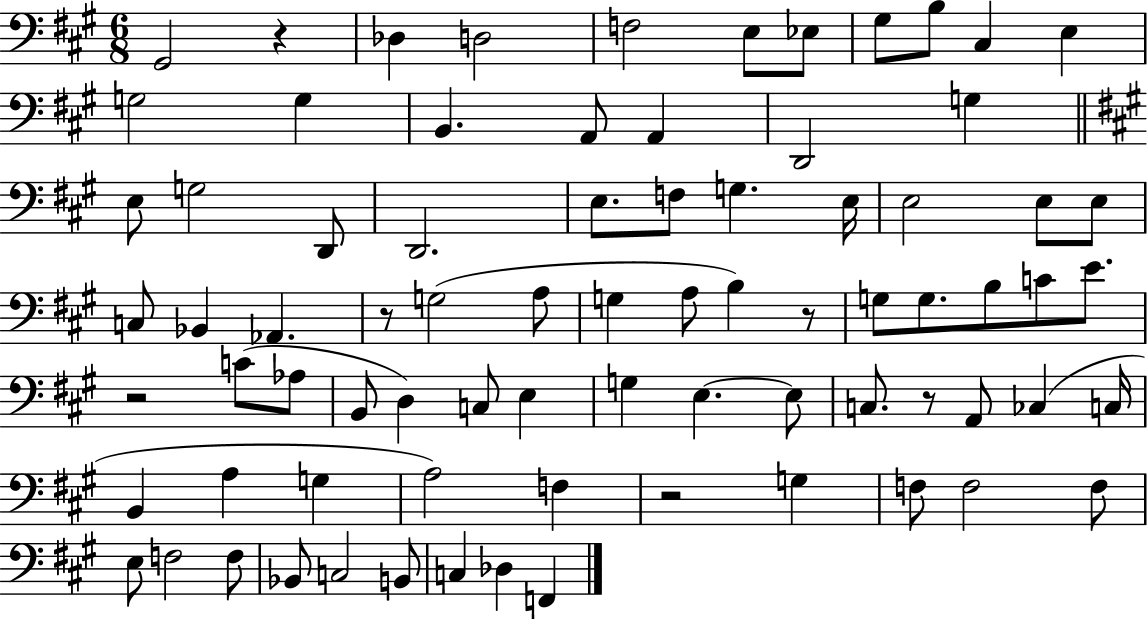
X:1
T:
M:6/8
L:1/8
K:A clef=bass
G,,4 z2 | _D,2 =D,4 | =F,4 E, _E, | G, B, C,2 E,2 |
=G,4 =G,2 | B,,3 A,, A,,2 | D,,4 =G,2 ||
K:A clef=bass
E, =G,4 D,, | D,,6 | E,3/2 =F, =G,3 E,/2 | E,4 E, E, |
=C, _B,,2 _A,,3 | z (=G,4 A, | =G,2 A, B,2) z | =G, =G,3/2 B, =C E3/2 |
z4 (=C _A, | B,, D,2) =C, E,2 | =G,2 E,3- E, | =C,3/2 z A,, (_C,2 =C,/2 |
B,,2 A,2 =G,2 | A,4) =F,2 | z4 =G,2 | =F, =F,4 =F, |
E, =F,4 =F, | _B,, =C,4 =B,, | =C,2 _D,2 =F,,2 |]